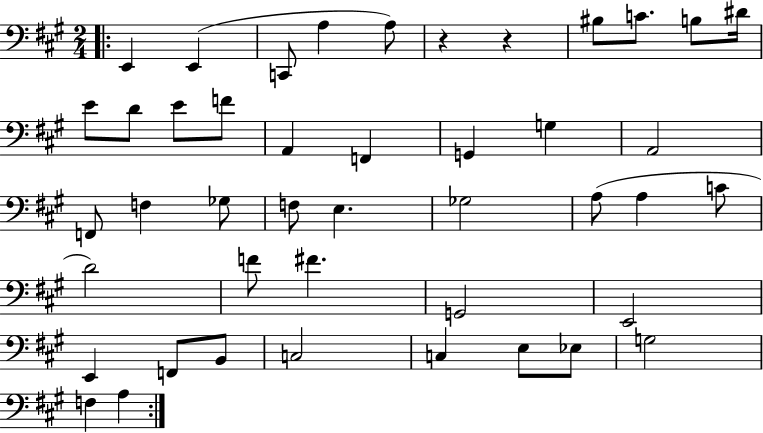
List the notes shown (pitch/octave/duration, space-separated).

E2/q E2/q C2/e A3/q A3/e R/q R/q B#3/e C4/e. B3/e D#4/s E4/e D4/e E4/e F4/e A2/q F2/q G2/q G3/q A2/h F2/e F3/q Gb3/e F3/e E3/q. Gb3/h A3/e A3/q C4/e D4/h F4/e F#4/q. G2/h E2/h E2/q F2/e B2/e C3/h C3/q E3/e Eb3/e G3/h F3/q A3/q